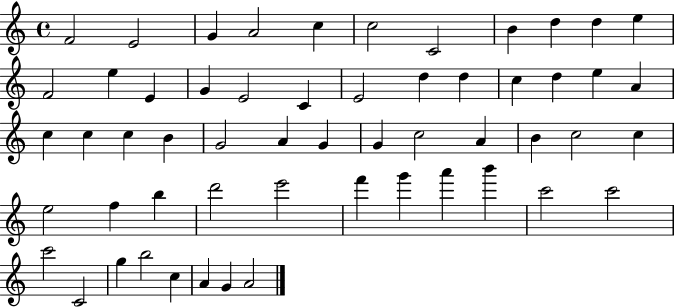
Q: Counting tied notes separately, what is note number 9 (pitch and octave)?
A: D5